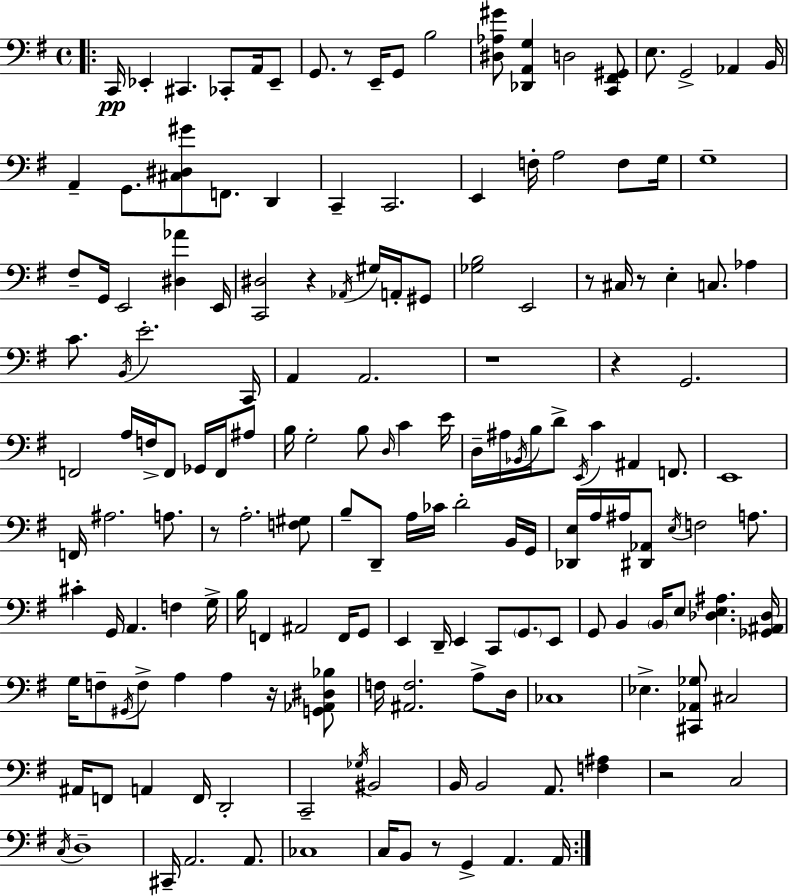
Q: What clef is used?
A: bass